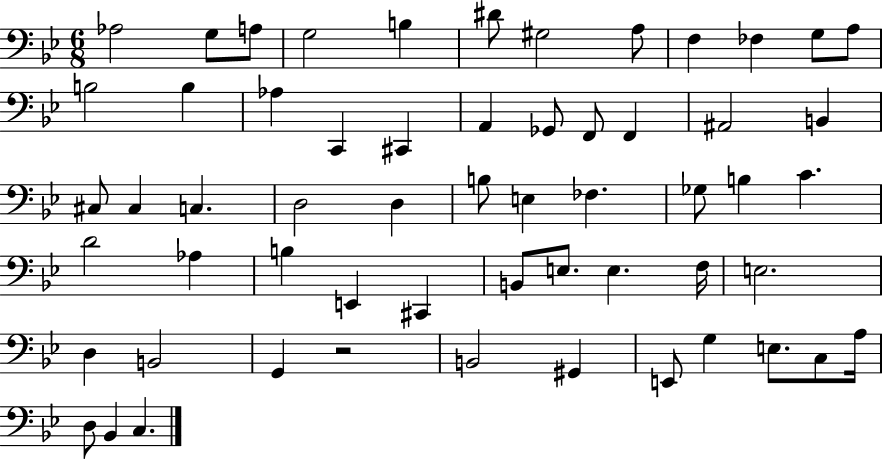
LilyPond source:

{
  \clef bass
  \numericTimeSignature
  \time 6/8
  \key bes \major
  aes2 g8 a8 | g2 b4 | dis'8 gis2 a8 | f4 fes4 g8 a8 | \break b2 b4 | aes4 c,4 cis,4 | a,4 ges,8 f,8 f,4 | ais,2 b,4 | \break cis8 cis4 c4. | d2 d4 | b8 e4 fes4. | ges8 b4 c'4. | \break d'2 aes4 | b4 e,4 cis,4 | b,8 e8. e4. f16 | e2. | \break d4 b,2 | g,4 r2 | b,2 gis,4 | e,8 g4 e8. c8 a16 | \break d8 bes,4 c4. | \bar "|."
}